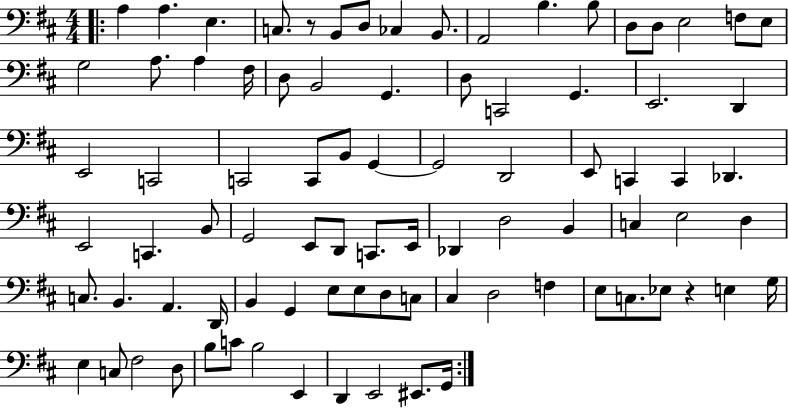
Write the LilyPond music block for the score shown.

{
  \clef bass
  \numericTimeSignature
  \time 4/4
  \key d \major
  \repeat volta 2 { \bar ".|:" a4 a4. e4. | c8. r8 b,8 d8 ces4 b,8. | a,2 b4. b8 | d8 d8 e2 f8 e8 | \break g2 a8. a4 fis16 | d8 b,2 g,4. | d8 c,2 g,4. | e,2. d,4 | \break e,2 c,2 | c,2 c,8 b,8 g,4~ | g,2 d,2 | e,8 c,4 c,4 des,4. | \break e,2 c,4. b,8 | g,2 e,8 d,8 c,8. e,16 | des,4 d2 b,4 | c4 e2 d4 | \break c8. b,4. a,4. d,16 | b,4 g,4 e8 e8 d8 c8 | cis4 d2 f4 | e8 c8. ees8 r4 e4 g16 | \break e4 c8 fis2 d8 | b8 c'8 b2 e,4 | d,4 e,2 eis,8. g,16 | }
}